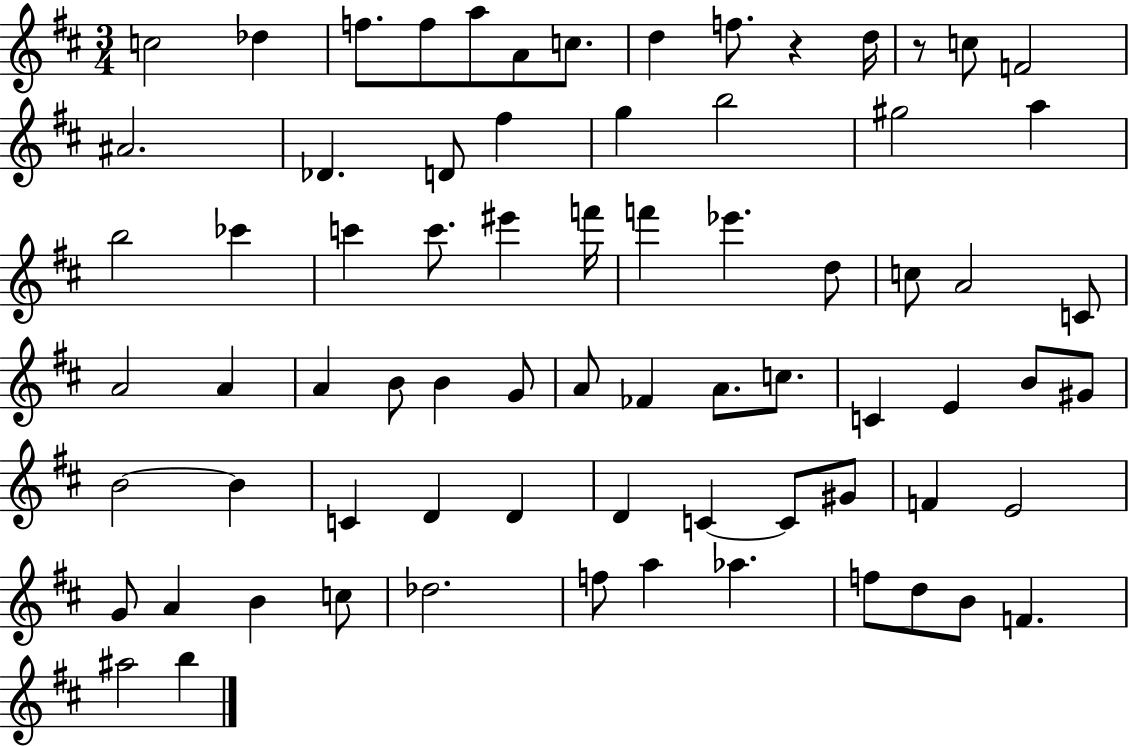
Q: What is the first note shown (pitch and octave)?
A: C5